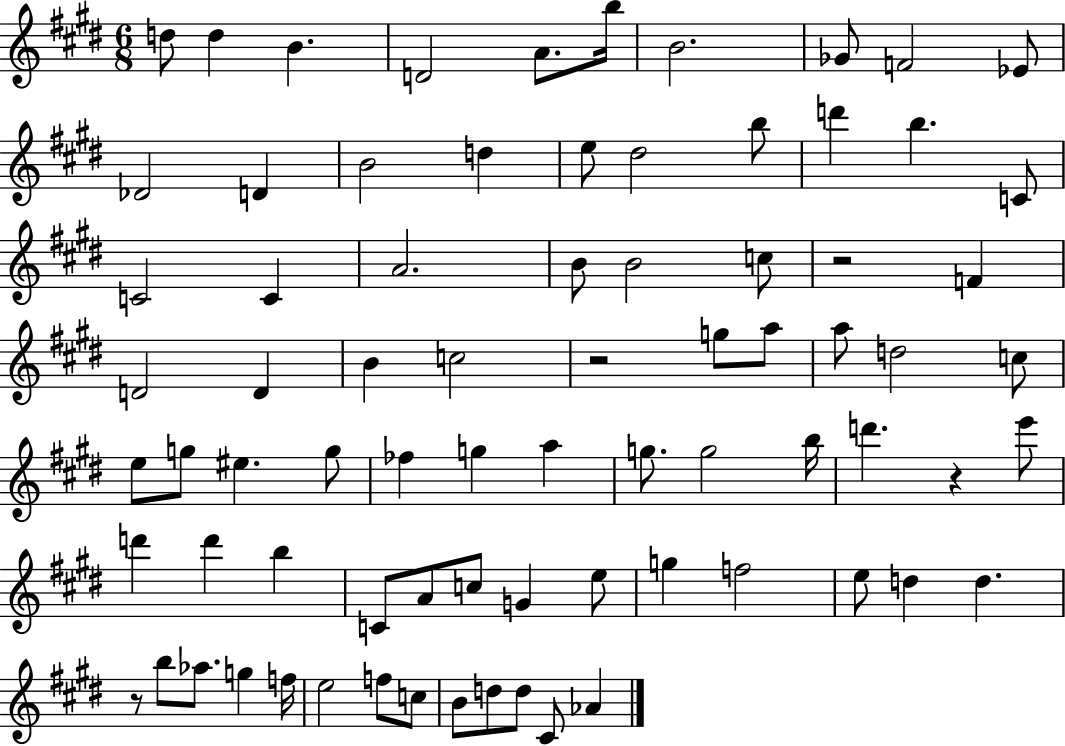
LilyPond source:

{
  \clef treble
  \numericTimeSignature
  \time 6/8
  \key e \major
  d''8 d''4 b'4. | d'2 a'8. b''16 | b'2. | ges'8 f'2 ees'8 | \break des'2 d'4 | b'2 d''4 | e''8 dis''2 b''8 | d'''4 b''4. c'8 | \break c'2 c'4 | a'2. | b'8 b'2 c''8 | r2 f'4 | \break d'2 d'4 | b'4 c''2 | r2 g''8 a''8 | a''8 d''2 c''8 | \break e''8 g''8 eis''4. g''8 | fes''4 g''4 a''4 | g''8. g''2 b''16 | d'''4. r4 e'''8 | \break d'''4 d'''4 b''4 | c'8 a'8 c''8 g'4 e''8 | g''4 f''2 | e''8 d''4 d''4. | \break r8 b''8 aes''8. g''4 f''16 | e''2 f''8 c''8 | b'8 d''8 d''8 cis'8 aes'4 | \bar "|."
}